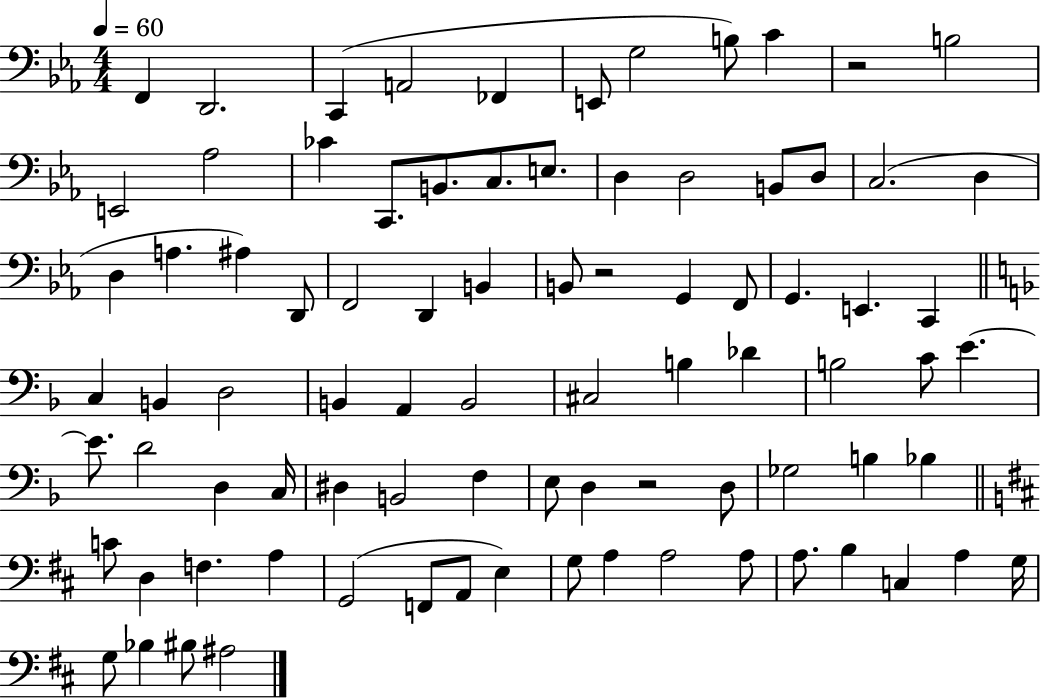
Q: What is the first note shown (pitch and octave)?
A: F2